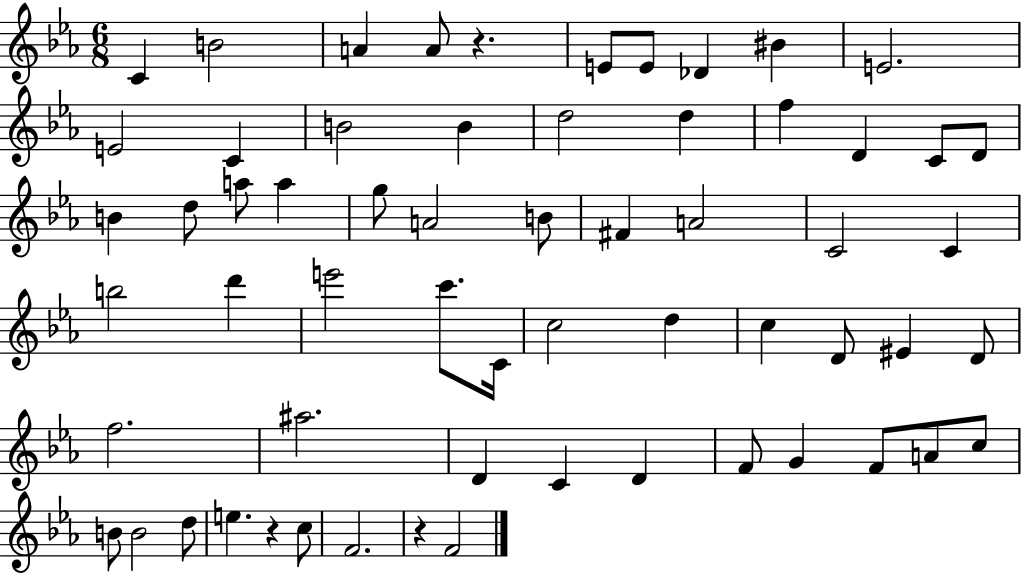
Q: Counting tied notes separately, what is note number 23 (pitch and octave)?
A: A5